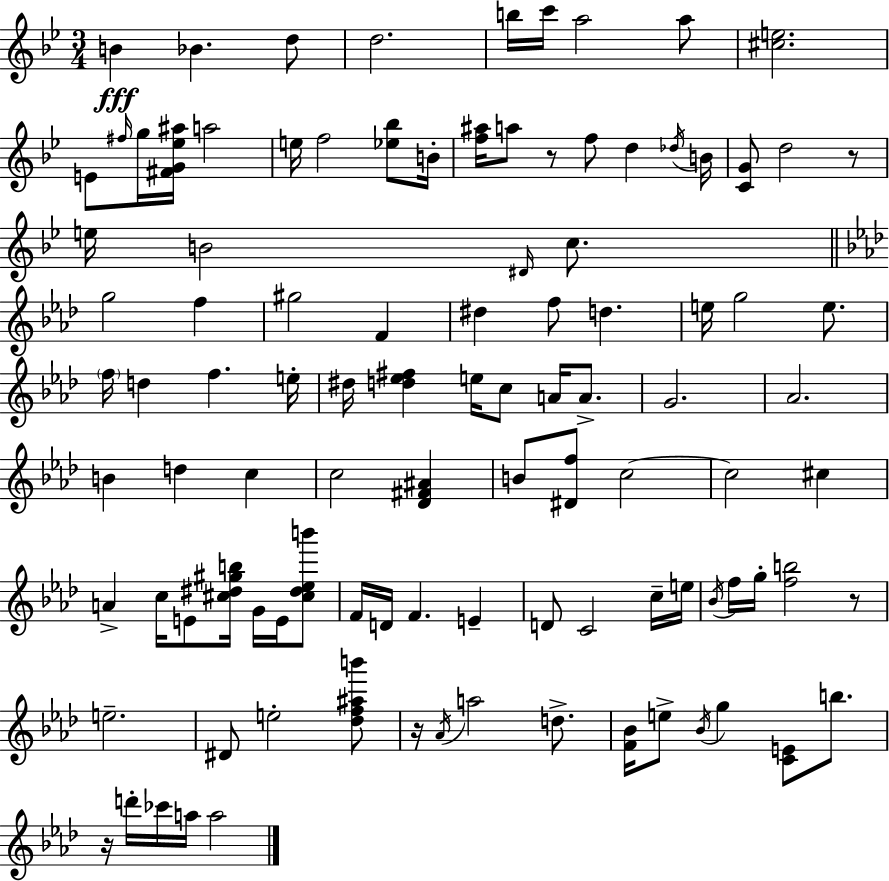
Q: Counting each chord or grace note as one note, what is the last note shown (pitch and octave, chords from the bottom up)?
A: A5